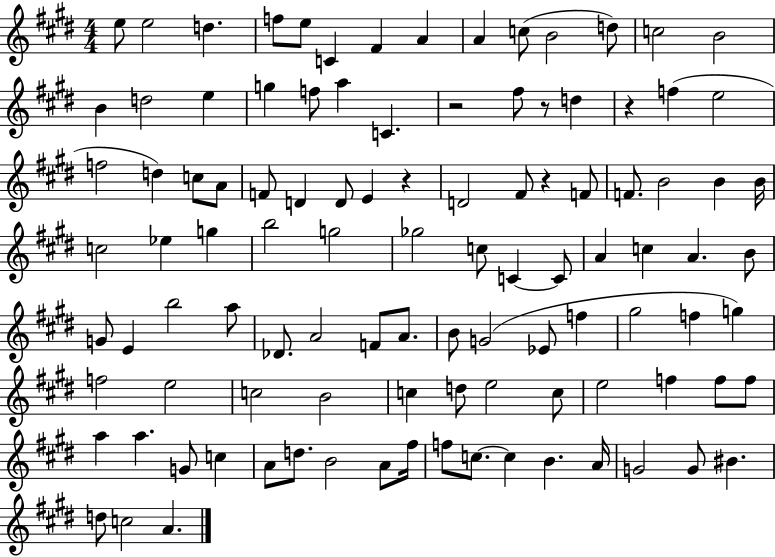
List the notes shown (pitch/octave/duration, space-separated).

E5/e E5/h D5/q. F5/e E5/e C4/q F#4/q A4/q A4/q C5/e B4/h D5/e C5/h B4/h B4/q D5/h E5/q G5/q F5/e A5/q C4/q. R/h F#5/e R/e D5/q R/q F5/q E5/h F5/h D5/q C5/e A4/e F4/e D4/q D4/e E4/q R/q D4/h F#4/e R/q F4/e F4/e. B4/h B4/q B4/s C5/h Eb5/q G5/q B5/h G5/h Gb5/h C5/e C4/q C4/e A4/q C5/q A4/q. B4/e G4/e E4/q B5/h A5/e Db4/e. A4/h F4/e A4/e. B4/e G4/h Eb4/e F5/q G#5/h F5/q G5/q F5/h E5/h C5/h B4/h C5/q D5/e E5/h C5/e E5/h F5/q F5/e F5/e A5/q A5/q. G4/e C5/q A4/e D5/e. B4/h A4/e F#5/s F5/e C5/e. C5/q B4/q. A4/s G4/h G4/e B#4/q. D5/e C5/h A4/q.